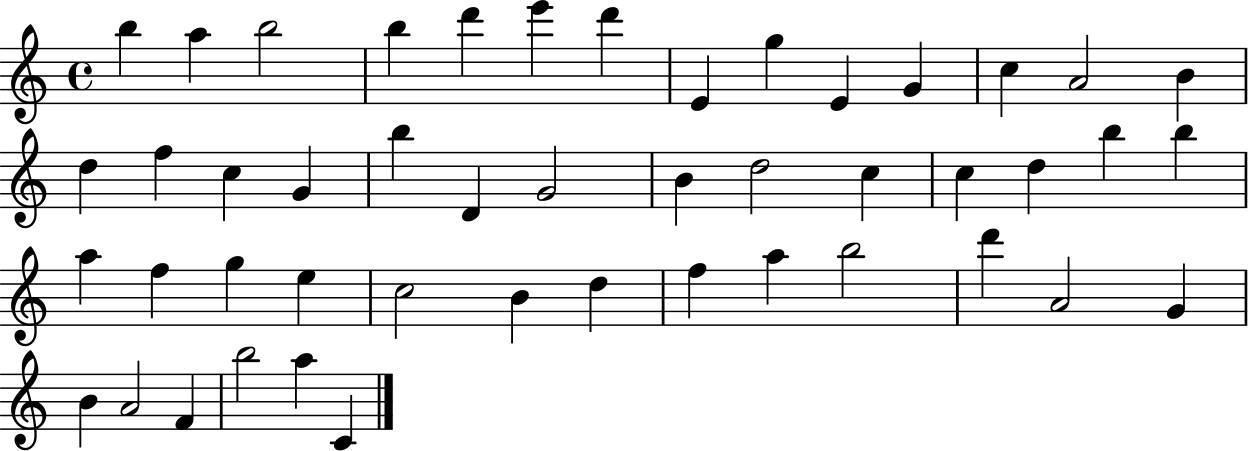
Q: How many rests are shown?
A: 0